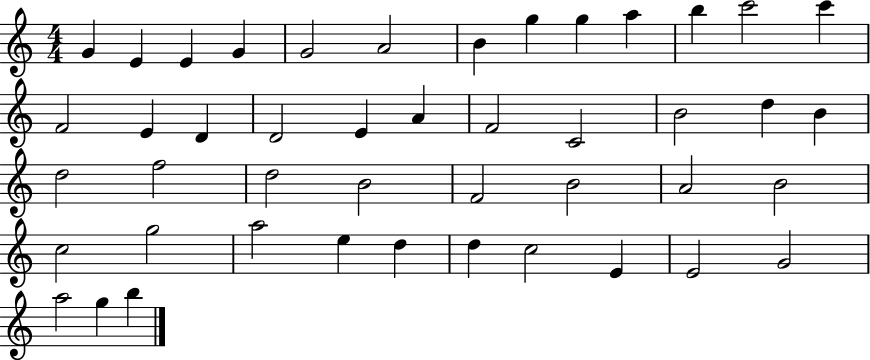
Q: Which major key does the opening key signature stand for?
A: C major